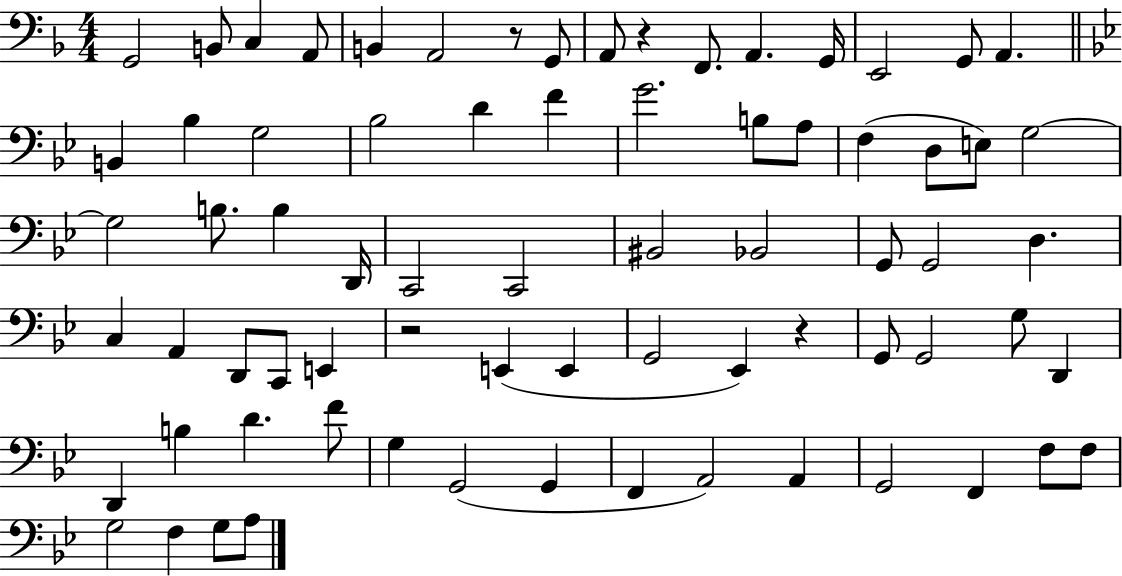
{
  \clef bass
  \numericTimeSignature
  \time 4/4
  \key f \major
  g,2 b,8 c4 a,8 | b,4 a,2 r8 g,8 | a,8 r4 f,8. a,4. g,16 | e,2 g,8 a,4. | \break \bar "||" \break \key bes \major b,4 bes4 g2 | bes2 d'4 f'4 | g'2. b8 a8 | f4( d8 e8) g2~ | \break g2 b8. b4 d,16 | c,2 c,2 | bis,2 bes,2 | g,8 g,2 d4. | \break c4 a,4 d,8 c,8 e,4 | r2 e,4( e,4 | g,2 ees,4) r4 | g,8 g,2 g8 d,4 | \break d,4 b4 d'4. f'8 | g4 g,2( g,4 | f,4 a,2) a,4 | g,2 f,4 f8 f8 | \break g2 f4 g8 a8 | \bar "|."
}